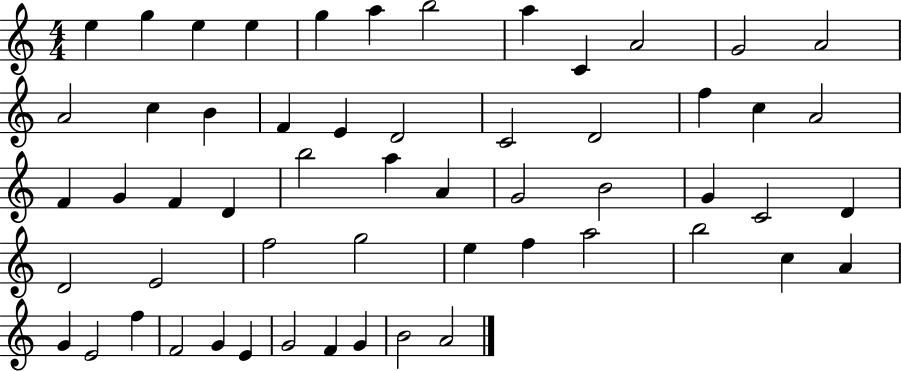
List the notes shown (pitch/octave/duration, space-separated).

E5/q G5/q E5/q E5/q G5/q A5/q B5/h A5/q C4/q A4/h G4/h A4/h A4/h C5/q B4/q F4/q E4/q D4/h C4/h D4/h F5/q C5/q A4/h F4/q G4/q F4/q D4/q B5/h A5/q A4/q G4/h B4/h G4/q C4/h D4/q D4/h E4/h F5/h G5/h E5/q F5/q A5/h B5/h C5/q A4/q G4/q E4/h F5/q F4/h G4/q E4/q G4/h F4/q G4/q B4/h A4/h